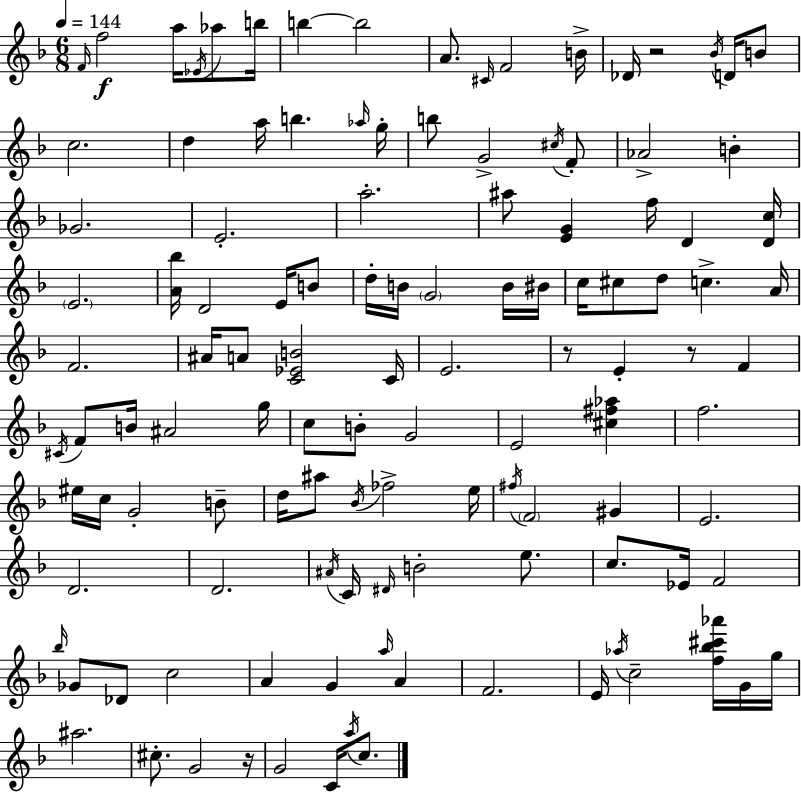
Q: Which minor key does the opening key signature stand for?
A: D minor